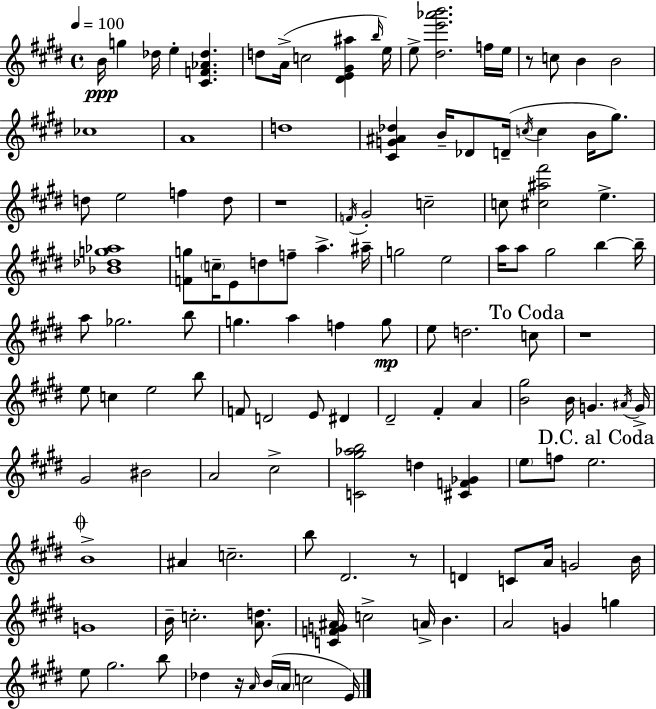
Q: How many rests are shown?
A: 5